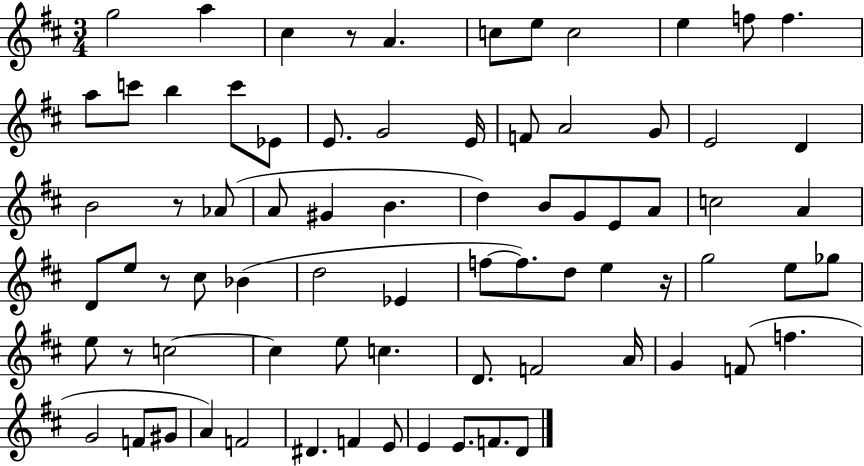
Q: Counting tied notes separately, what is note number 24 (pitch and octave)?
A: B4